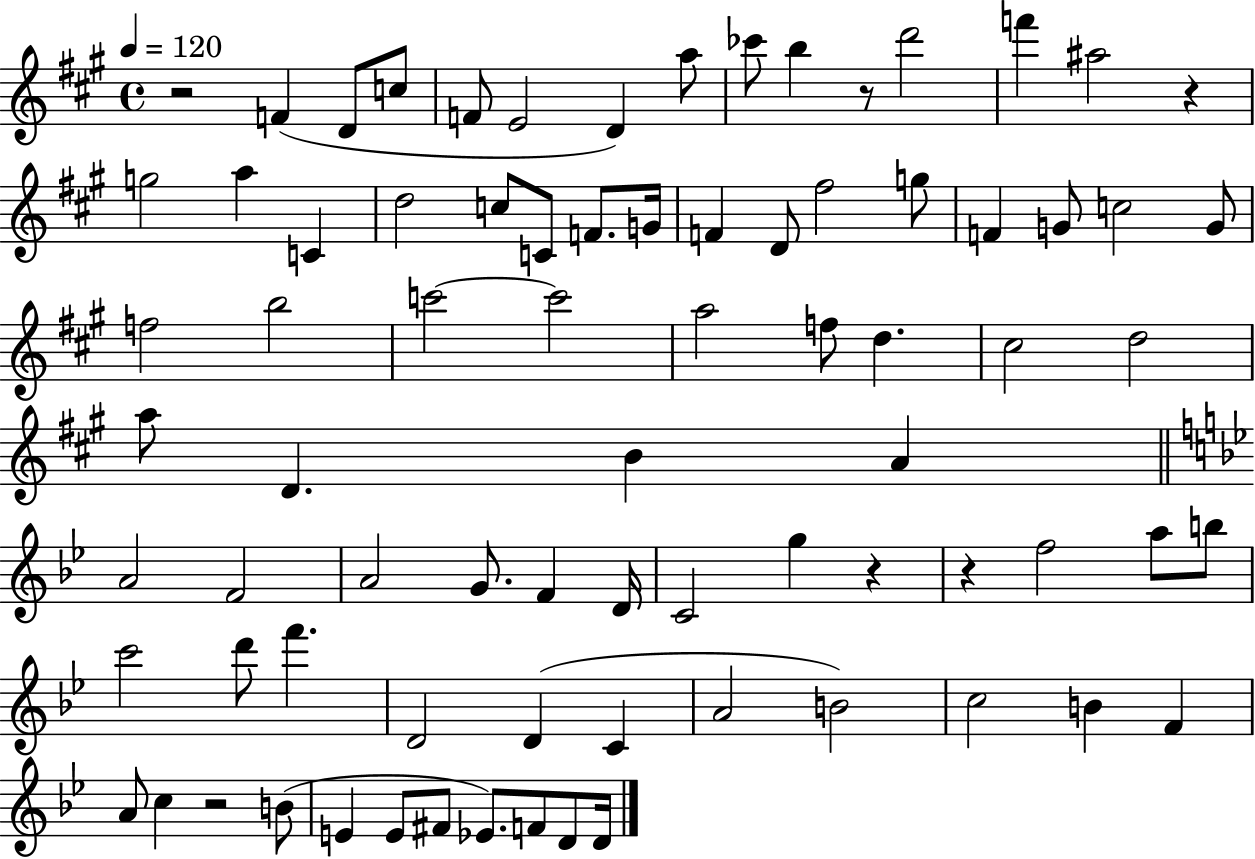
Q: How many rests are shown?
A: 6